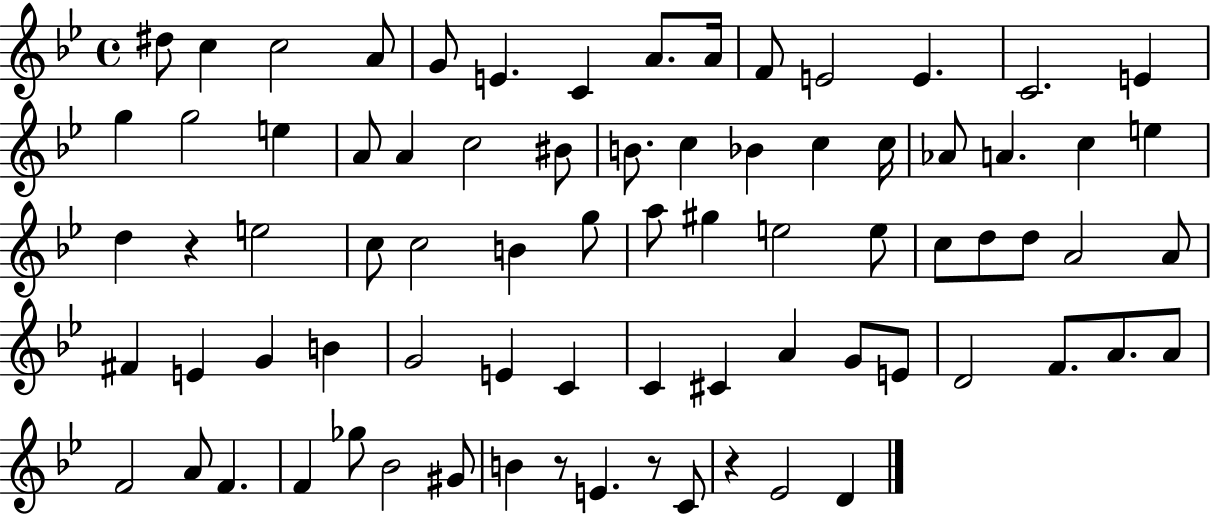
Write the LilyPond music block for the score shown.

{
  \clef treble
  \time 4/4
  \defaultTimeSignature
  \key bes \major
  dis''8 c''4 c''2 a'8 | g'8 e'4. c'4 a'8. a'16 | f'8 e'2 e'4. | c'2. e'4 | \break g''4 g''2 e''4 | a'8 a'4 c''2 bis'8 | b'8. c''4 bes'4 c''4 c''16 | aes'8 a'4. c''4 e''4 | \break d''4 r4 e''2 | c''8 c''2 b'4 g''8 | a''8 gis''4 e''2 e''8 | c''8 d''8 d''8 a'2 a'8 | \break fis'4 e'4 g'4 b'4 | g'2 e'4 c'4 | c'4 cis'4 a'4 g'8 e'8 | d'2 f'8. a'8. a'8 | \break f'2 a'8 f'4. | f'4 ges''8 bes'2 gis'8 | b'4 r8 e'4. r8 c'8 | r4 ees'2 d'4 | \break \bar "|."
}